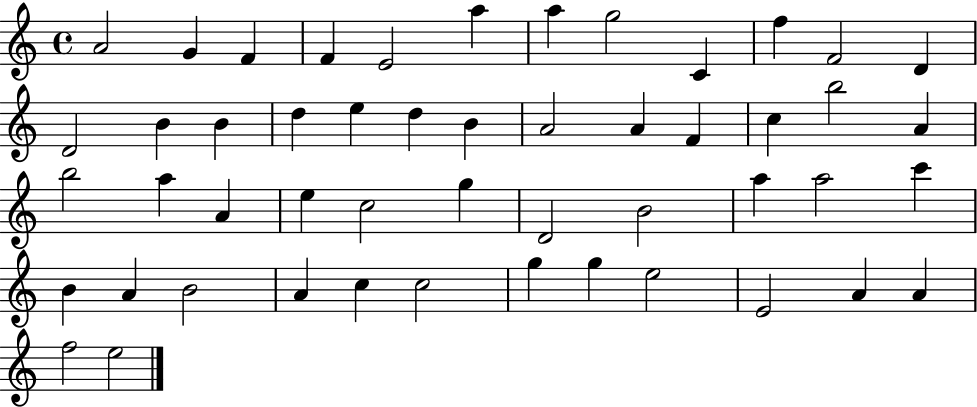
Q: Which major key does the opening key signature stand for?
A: C major